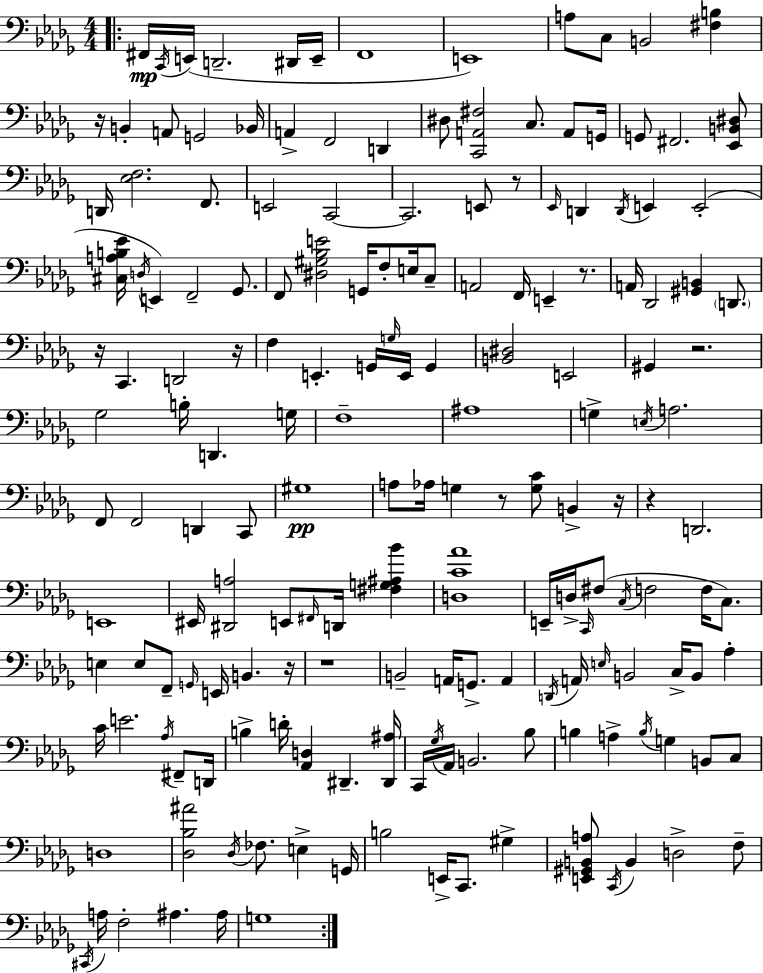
F#2/s {C2/s} E2/s D2/h. D#2/s E2/s F2/w E2/w A3/e C3/e B2/h [F#3,B3]/q R/s B2/q A2/e G2/h Bb2/s A2/q F2/h D2/q D#3/e [C2,A2,F#3]/h C3/e. A2/e G2/s G2/e F#2/h. [Eb2,B2,D#3]/e D2/s [Eb3,F3]/h. F2/e. E2/h C2/h C2/h. E2/e R/e {Eb2/s} D2/q {D2/s} E2/q E2/h [C#3,A3,B3,Eb4]/s {D3/s} E2/q F2/h Gb2/e. F2/e [D#3,G#3,Bb3,E4]/h G2/s F3/e E3/s C3/e A2/h F2/s E2/q R/e. A2/s Db2/h [G#2,B2]/q D2/e. R/s C2/q. D2/h R/s F3/q E2/q. G2/s {G3/s} E2/s G2/q [B2,D#3]/h E2/h G#2/q R/h. Gb3/h B3/s D2/q. G3/s F3/w A#3/w G3/q {E3/s} A3/h. F2/e F2/h D2/q C2/e G#3/w A3/e Ab3/s G3/q R/e [G3,C4]/e B2/q R/s R/q D2/h. E2/w E#2/s [D#2,A3]/h E2/e {F#2/s} D2/s [F#3,G3,A#3,Bb4]/q [D3,C4,Ab4]/w E2/s D3/s {C2/s} F#3/e {C3/s} F3/h F3/s C3/e. E3/q E3/e F2/e {G2/s} E2/s B2/q. R/s R/w B2/h A2/s G2/e. A2/q {D2/s} A2/s {E3/s} B2/h C3/s B2/e Ab3/q C4/s E4/h. {Ab3/s} F#2/e D2/s B3/q D4/s [Ab2,D3]/q D#2/q. [D#2,A#3]/s C2/s {Gb3/s} Ab2/s B2/h. Bb3/e B3/q A3/q {B3/s} G3/q B2/e C3/e D3/w [Db3,Bb3,A#4]/h {Db3/s} Fb3/e. E3/q G2/s B3/h E2/s C2/e. G#3/q [E2,G#2,B2,A3]/e {C2/s} B2/q D3/h F3/e {C#2/s} A3/s F3/h A#3/q. A#3/s G3/w